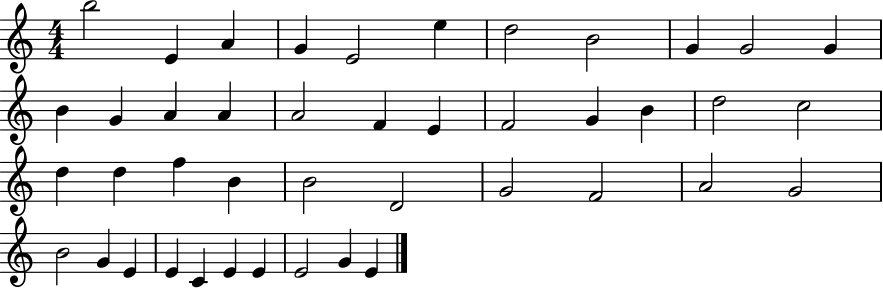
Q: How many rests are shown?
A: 0